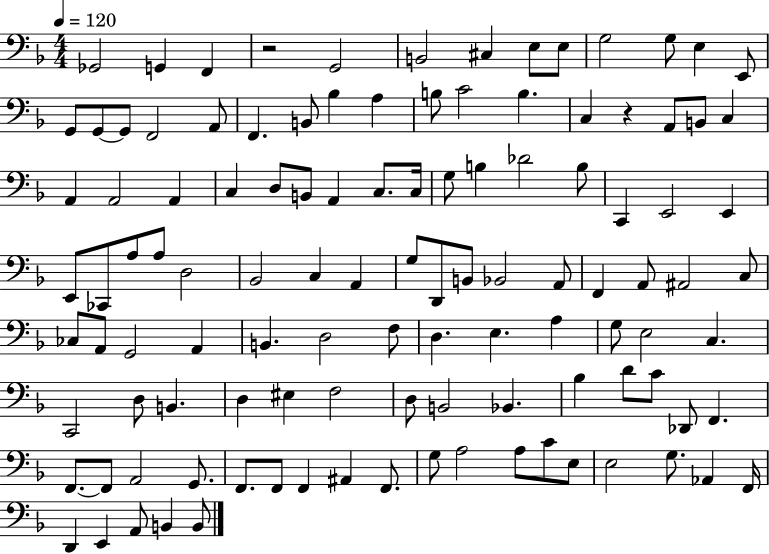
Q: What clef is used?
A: bass